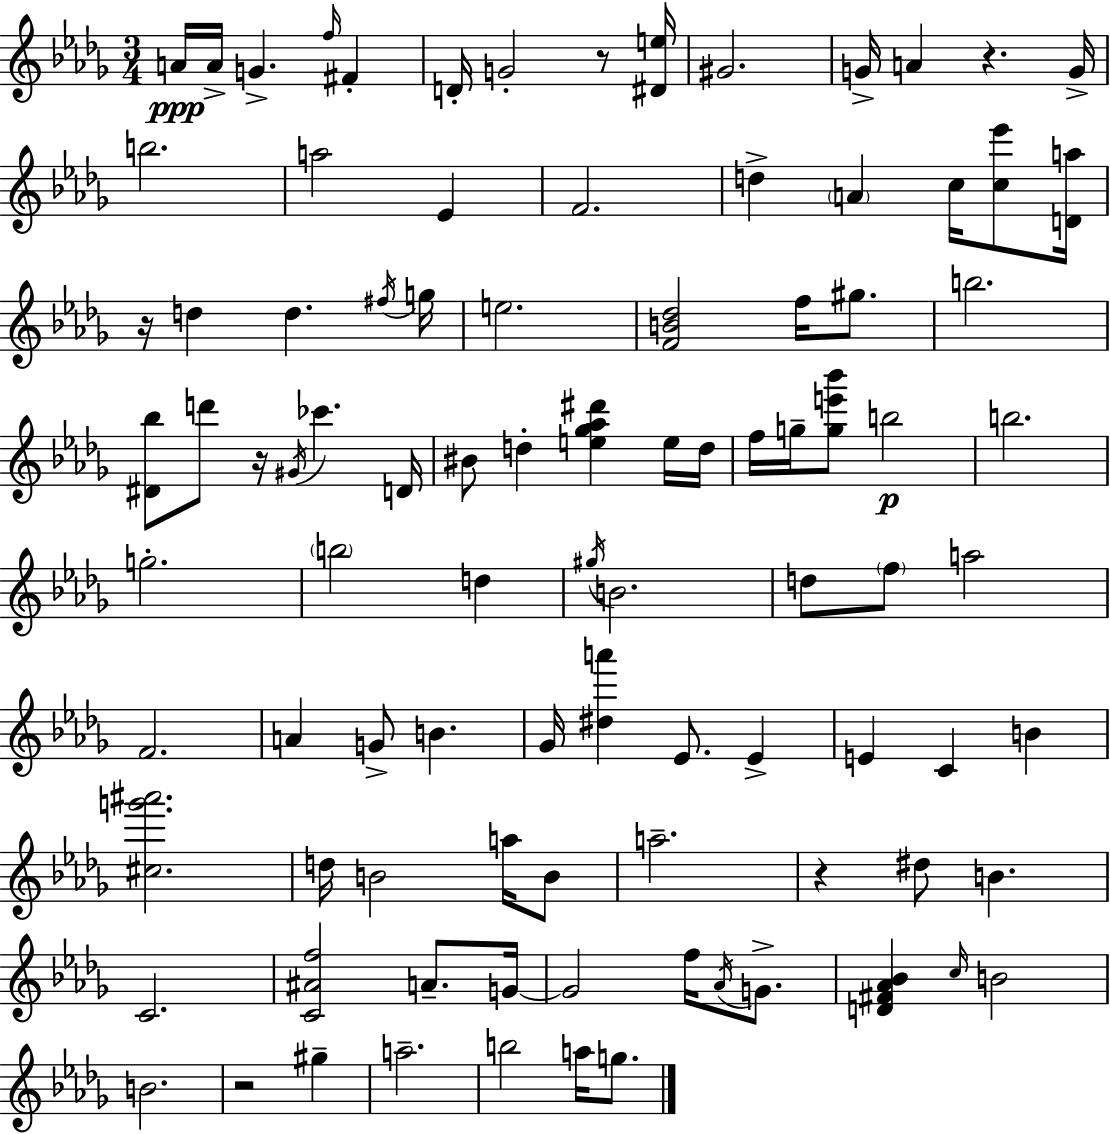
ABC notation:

X:1
T:
M:3/4
L:1/8
K:Bbm
!ppp!=A/2 !accent!=A/2 !accent!=G3 {f/2} .^F2 | .=D/2 .=G4 z [^D=e]/2 | ^G6 | !accent!=G/2 =A2 z3 !accent!=G/2 |
=b6 | =a4 E2 | F6 | !accent!=d2 =A2 c/2 [ce'] [=D=a]/2 |
z/2 =d2 =d3 {/^f/2} =g/2 | =e6 | [F=Bd]4 f/2 ^g3/2 | =b6 |
[^Db] =d' z/2 {/^G/2} _c'3 =D/2 | ^B .=d2 [=ega^d']2 =e/2 =d/2 | f/2 !tenuto!=g/2 [=g=e'b'] !p!=b4 | =b6 |
.=g6 | =b4 =d2 | {/^g/2} =B6 | =d f =a4 |
F6 | =A2 !accent!=G =B3 | G/2 [^d=a']2 E3/2 !accent!E2 | =E2 C2 =B2 |
[^c=g'^a']6 | =d/2 =B4 =a/2 =B | !tenuto!=a6 | z2 ^d =B3 |
C6 | [C^Af]4 !tenuto!=A3/2 =G/2- | =G4 f/2 {/A/2} !accent!=G3/2 | [=D^FAB]2 {c/2} =B4 |
=B6 | z4 !tenuto!^g2 | !tenuto!=a6 | =b4 =a/2 =g3/2 |]